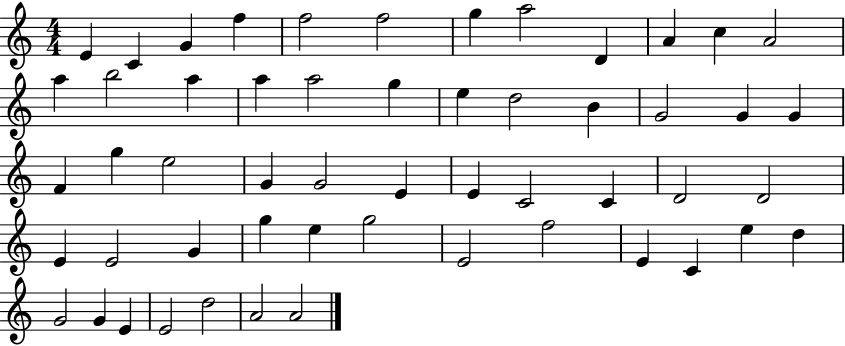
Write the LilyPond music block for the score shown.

{
  \clef treble
  \numericTimeSignature
  \time 4/4
  \key c \major
  e'4 c'4 g'4 f''4 | f''2 f''2 | g''4 a''2 d'4 | a'4 c''4 a'2 | \break a''4 b''2 a''4 | a''4 a''2 g''4 | e''4 d''2 b'4 | g'2 g'4 g'4 | \break f'4 g''4 e''2 | g'4 g'2 e'4 | e'4 c'2 c'4 | d'2 d'2 | \break e'4 e'2 g'4 | g''4 e''4 g''2 | e'2 f''2 | e'4 c'4 e''4 d''4 | \break g'2 g'4 e'4 | e'2 d''2 | a'2 a'2 | \bar "|."
}